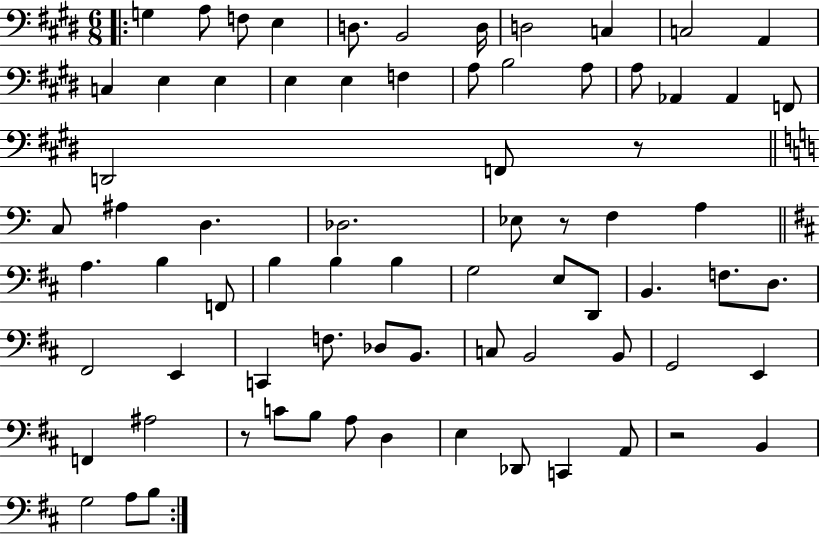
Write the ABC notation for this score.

X:1
T:
M:6/8
L:1/8
K:E clef=bass
|: =G,2 A, =F, E,2 | =D,3/2 B,,4 =D,/2 | =D,4 =C,2 | =C,4 A,,2 |
=C,2 E,2 E,2 | E,2 E,2 =F,2 | A, B,4 A, | A, _A,,2 _A,,2 =F,, |
=D,,4 =F,, z ||
K:C clef=bass
C, ^A,2 D,3 | _D,6 | _E, z F,2 A,2 ||
K:Bm clef=bass
A,3 B,2 =F,, | B,2 B,2 B,2 | G,4 E, D,, | B,,3 =F,3/2 D,3/2 |
F,,4 E,,2 | =C,,2 =F,3/2 _D, B,,3/2 | =C, B,,4 B,, | G,,4 E,,2 |
=F,,2 ^A,4 | z =C B, A, D,2 | E,2 _D,, =C,,2 A,, | z4 B,,2 |
G,4 A, B, :|